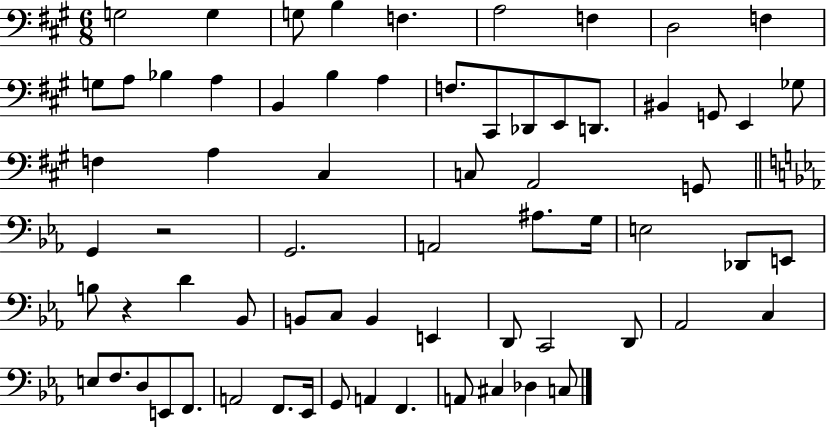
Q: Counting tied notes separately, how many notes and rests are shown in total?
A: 68